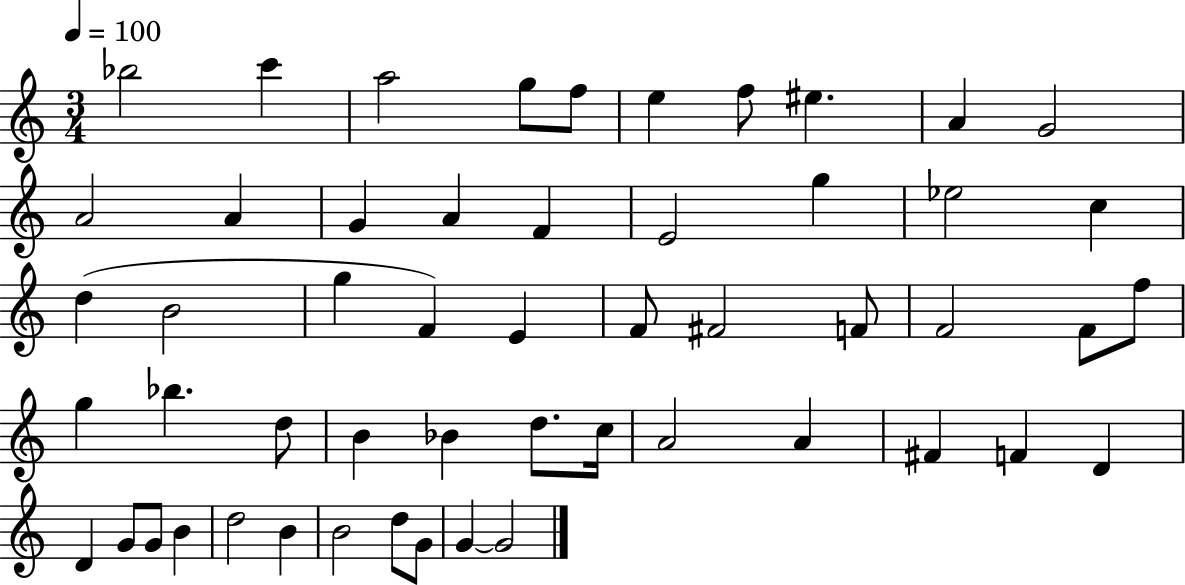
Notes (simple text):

Bb5/h C6/q A5/h G5/e F5/e E5/q F5/e E#5/q. A4/q G4/h A4/h A4/q G4/q A4/q F4/q E4/h G5/q Eb5/h C5/q D5/q B4/h G5/q F4/q E4/q F4/e F#4/h F4/e F4/h F4/e F5/e G5/q Bb5/q. D5/e B4/q Bb4/q D5/e. C5/s A4/h A4/q F#4/q F4/q D4/q D4/q G4/e G4/e B4/q D5/h B4/q B4/h D5/e G4/e G4/q G4/h